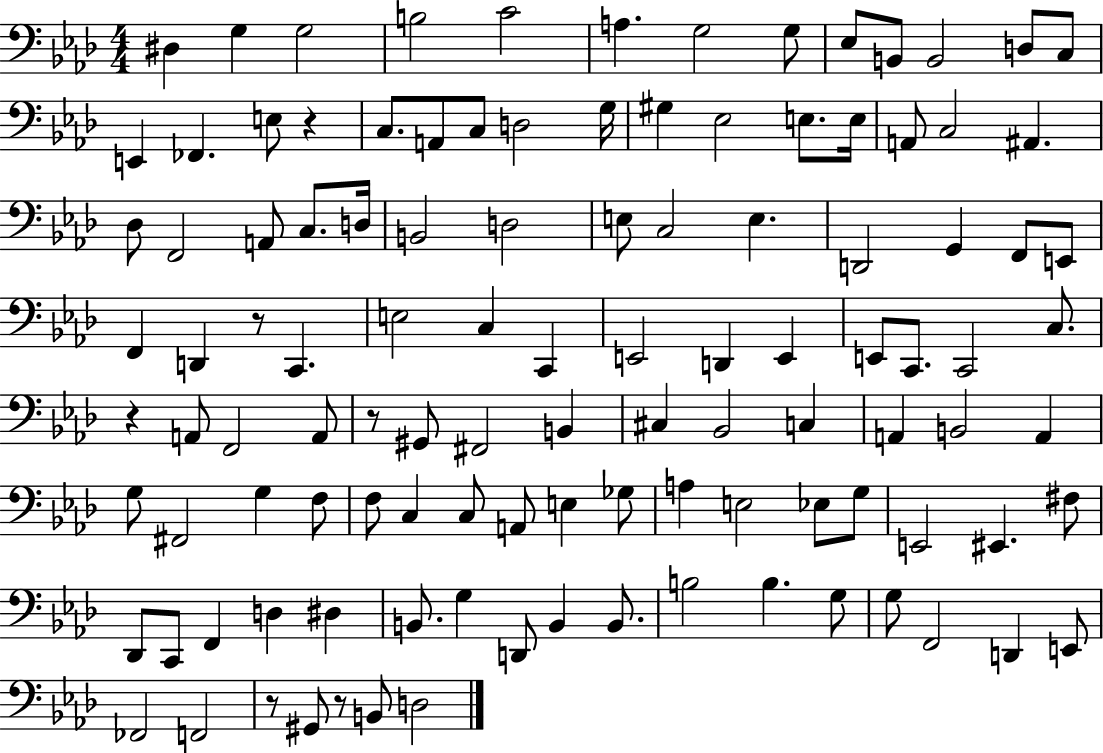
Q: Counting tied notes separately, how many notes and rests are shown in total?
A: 112